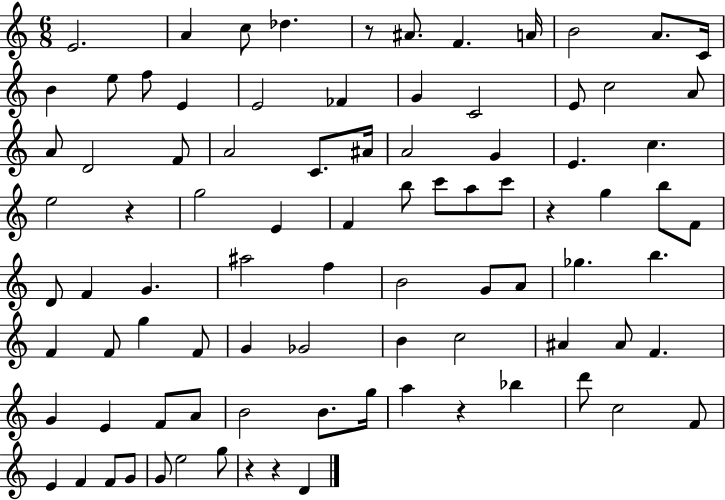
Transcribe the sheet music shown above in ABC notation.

X:1
T:
M:6/8
L:1/8
K:C
E6 | A2 c _d3 | z ^A3/2 F3 =A/2 | B4 A3/2 C/2 |
B2 e f E2 | E4 _F2 | G2 C4 | E c4 A |
A D4 F | A4 C3/2 ^A/2 | A4 G2 | E3 c3 |
e4 z2 | g4 E2 | F2 b c' a c' | z2 g2 b F |
D F2 G3 | ^a4 f2 | B4 G A | _g3 b3 |
F2 F g2 F | G2 _G4 | B2 c4 | ^A2 ^A F3 |
G2 E2 F A | B4 B3/2 g/2 | a2 z2 _b2 | d' c4 F |
E2 F2 F G | G e4 g | z2 z2 D2 |]